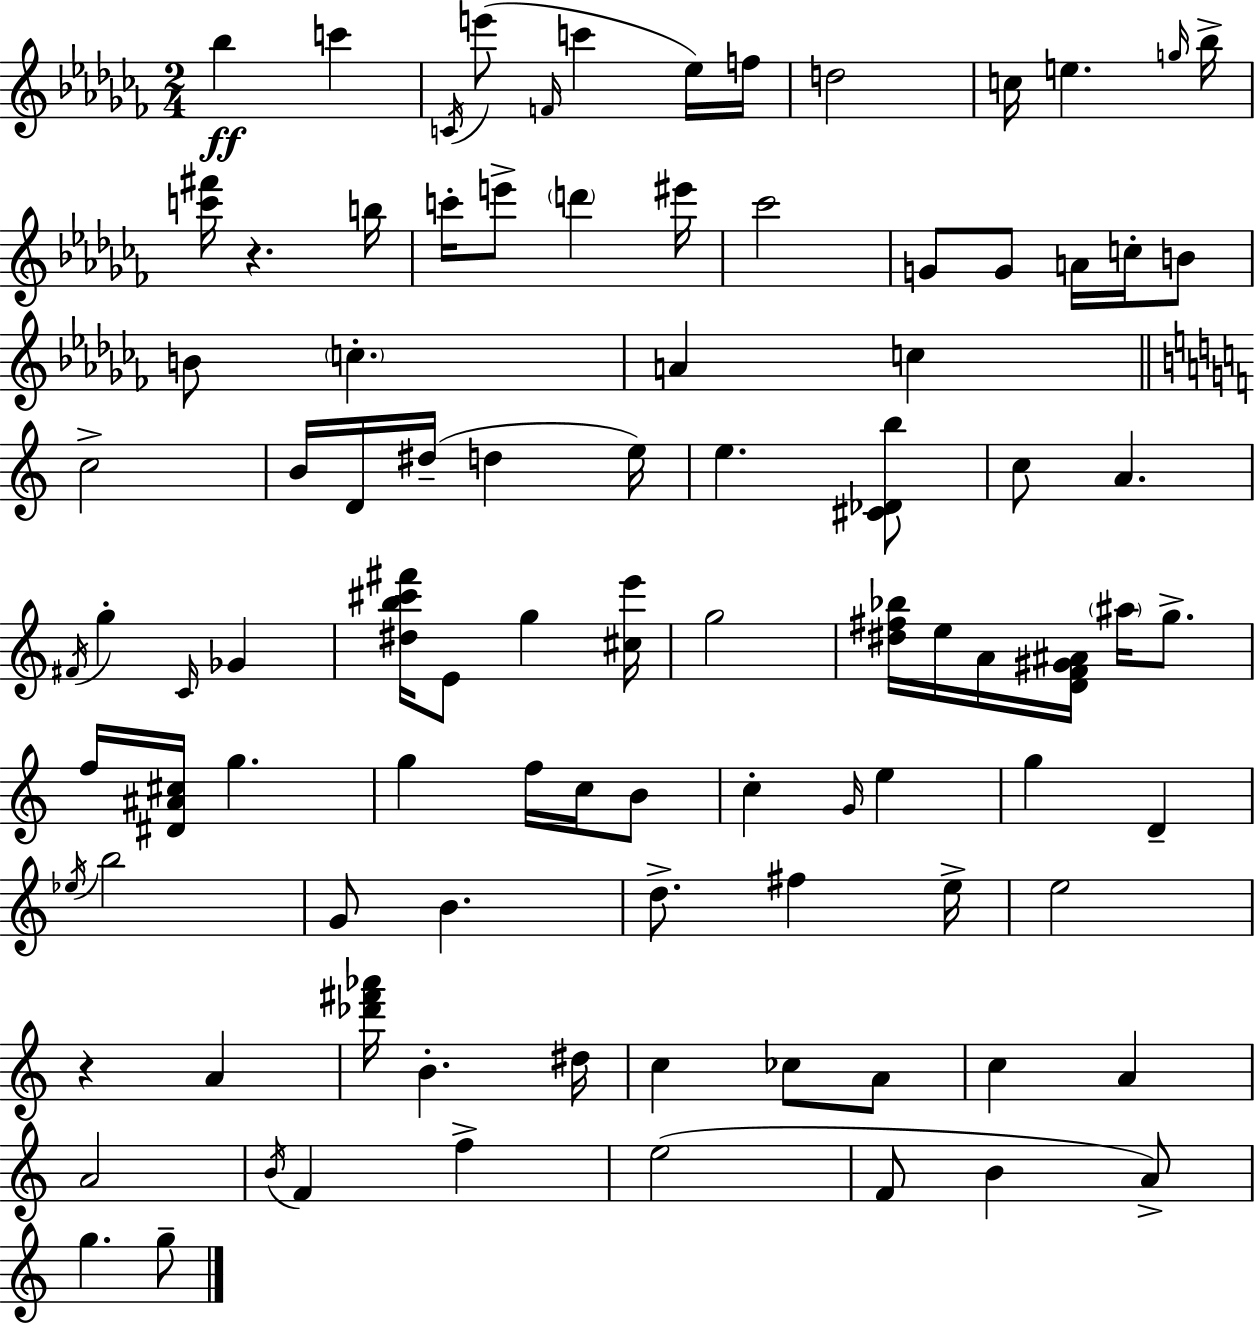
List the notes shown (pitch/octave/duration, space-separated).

Bb5/q C6/q {C4/s} E6/e {F4/s} C6/q Eb5/s F5/s D5/h C5/s E5/q. {G5/s} Bb5/s [C6,F#6]/s R/q. B5/s C6/s E6/e D6/q E#6/s Cb6/h G4/e G4/e A4/s C5/s B4/e B4/e C5/q. A4/q C5/q C5/h B4/s D4/s D#5/s D5/q E5/s E5/q. [C#4,Db4,B5]/e C5/e A4/q. {F#4/s} G5/q {C4/s} Gb4/q [D#5,B5,C#6,F#6]/s E4/e G5/q [C#5,E6]/s G5/h [D#5,F#5,Bb5]/s E5/s A4/s [D4,F4,G#4,A#4]/s A#5/s G5/e. F5/s [D#4,A#4,C#5]/s G5/q. G5/q F5/s C5/s B4/e C5/q {G4/s} E5/q G5/q D4/q {Eb5/s} B5/h G4/e B4/q. D5/e. F#5/q E5/s E5/h R/q A4/q [Db6,F#6,Ab6]/s B4/q. D#5/s C5/q Cb5/e A4/e C5/q A4/q A4/h {B4/s} F4/q F5/q E5/h F4/e B4/q A4/e G5/q. G5/e